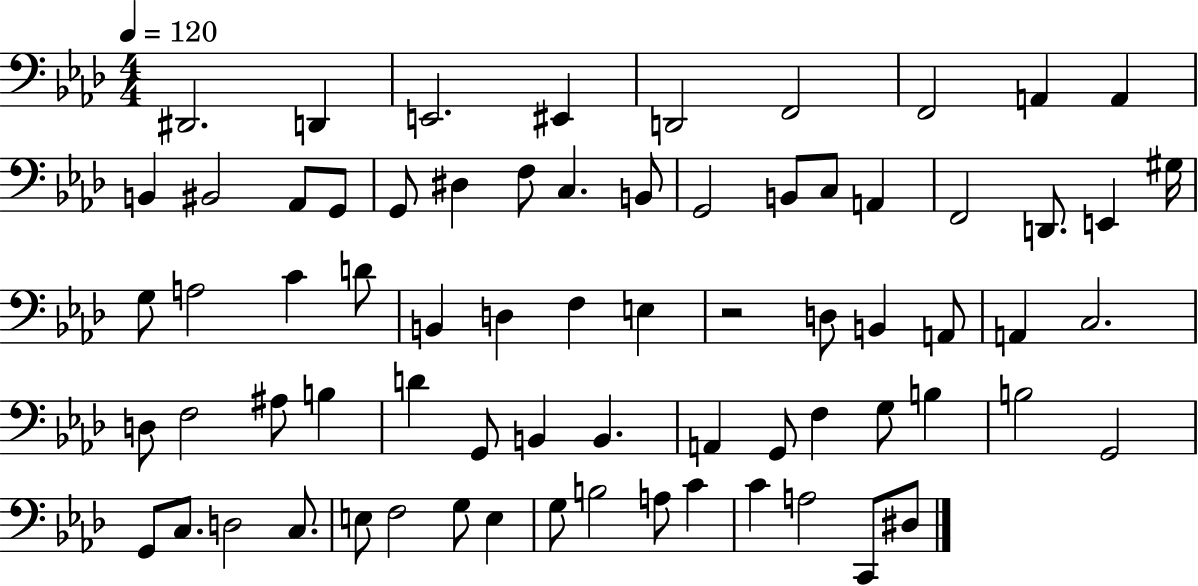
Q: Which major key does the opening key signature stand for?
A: Ab major